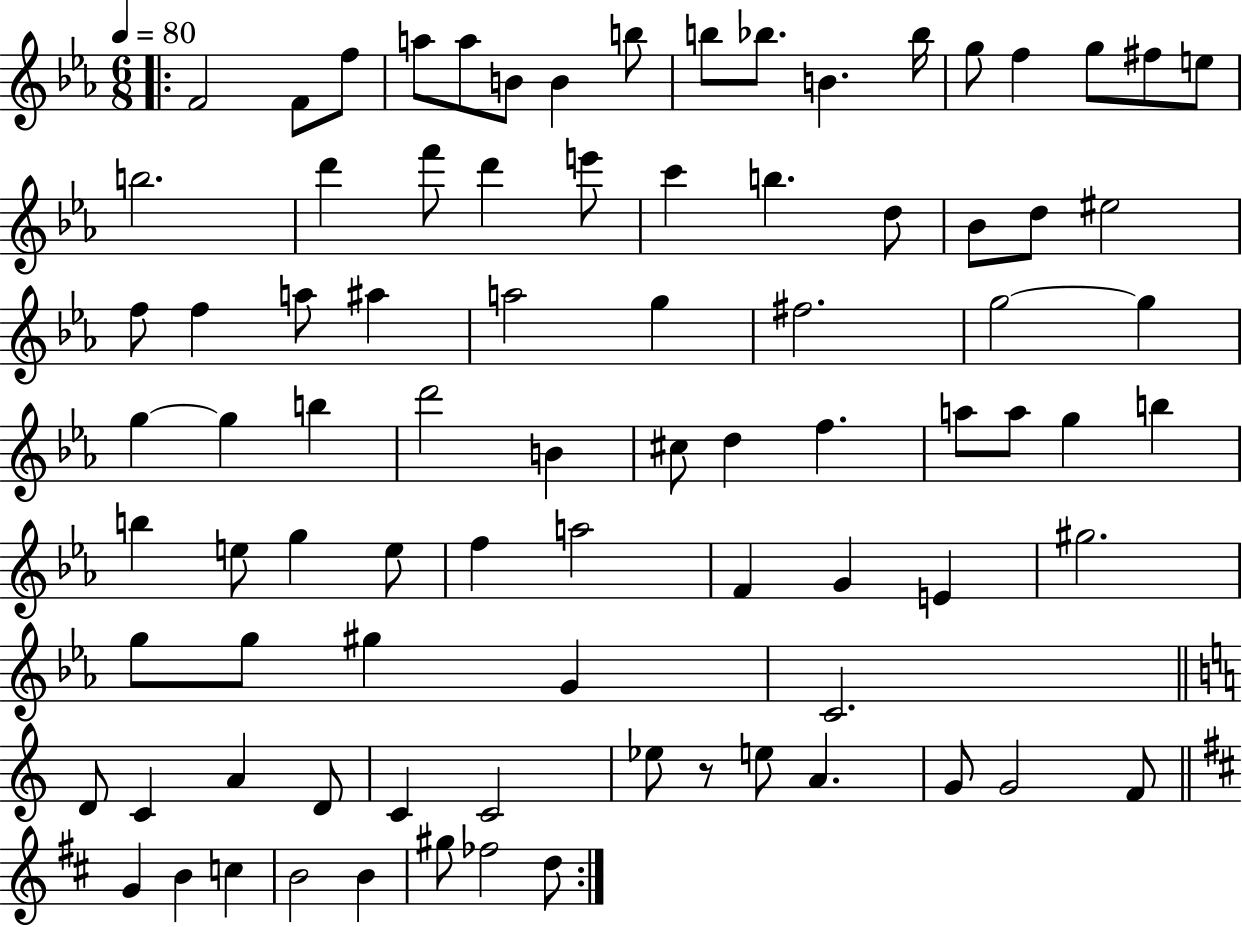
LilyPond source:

{
  \clef treble
  \numericTimeSignature
  \time 6/8
  \key ees \major
  \tempo 4 = 80
  \repeat volta 2 { \bar ".|:" f'2 f'8 f''8 | a''8 a''8 b'8 b'4 b''8 | b''8 bes''8. b'4. bes''16 | g''8 f''4 g''8 fis''8 e''8 | \break b''2. | d'''4 f'''8 d'''4 e'''8 | c'''4 b''4. d''8 | bes'8 d''8 eis''2 | \break f''8 f''4 a''8 ais''4 | a''2 g''4 | fis''2. | g''2~ g''4 | \break g''4~ g''4 b''4 | d'''2 b'4 | cis''8 d''4 f''4. | a''8 a''8 g''4 b''4 | \break b''4 e''8 g''4 e''8 | f''4 a''2 | f'4 g'4 e'4 | gis''2. | \break g''8 g''8 gis''4 g'4 | c'2. | \bar "||" \break \key a \minor d'8 c'4 a'4 d'8 | c'4 c'2 | ees''8 r8 e''8 a'4. | g'8 g'2 f'8 | \break \bar "||" \break \key b \minor g'4 b'4 c''4 | b'2 b'4 | gis''8 fes''2 d''8 | }
}